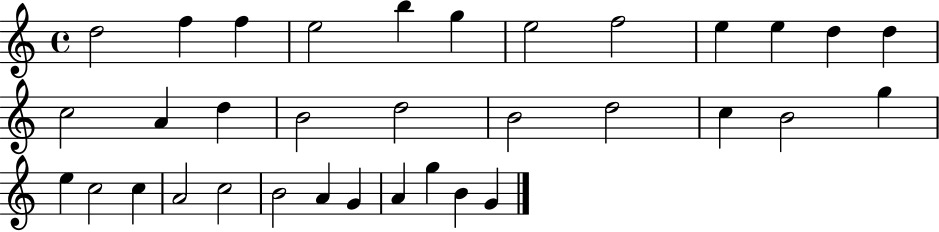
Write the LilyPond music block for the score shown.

{
  \clef treble
  \time 4/4
  \defaultTimeSignature
  \key c \major
  d''2 f''4 f''4 | e''2 b''4 g''4 | e''2 f''2 | e''4 e''4 d''4 d''4 | \break c''2 a'4 d''4 | b'2 d''2 | b'2 d''2 | c''4 b'2 g''4 | \break e''4 c''2 c''4 | a'2 c''2 | b'2 a'4 g'4 | a'4 g''4 b'4 g'4 | \break \bar "|."
}